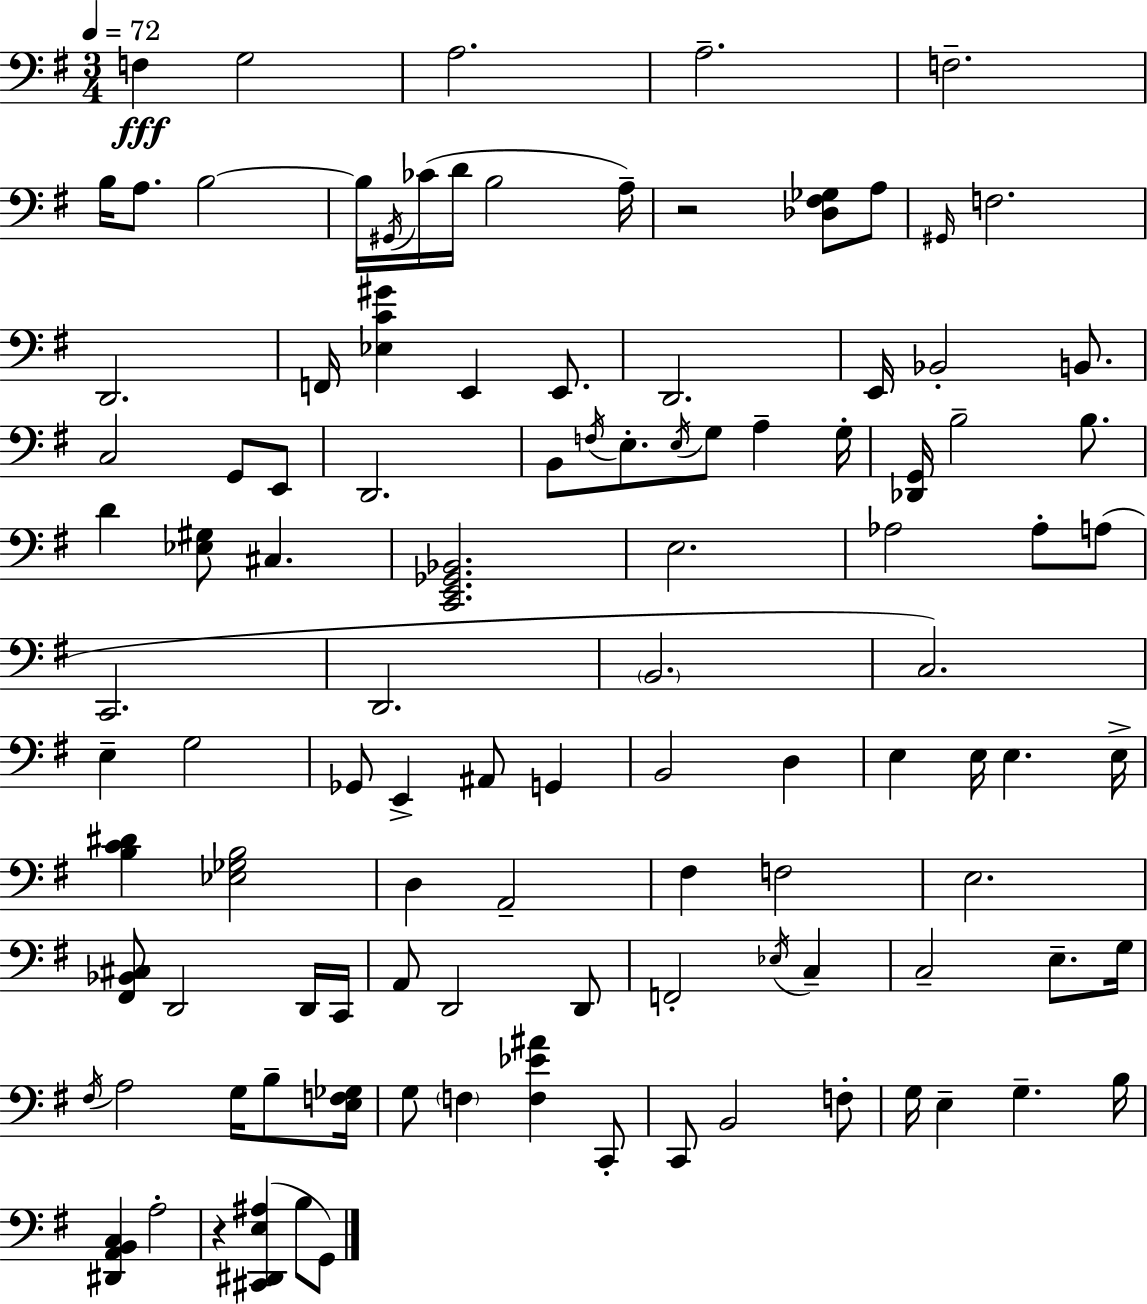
{
  \clef bass
  \numericTimeSignature
  \time 3/4
  \key g \major
  \tempo 4 = 72
  f4\fff g2 | a2. | a2.-- | f2.-- | \break b16 a8. b2~ | b16 \acciaccatura { gis,16 }( ces'16 d'16 b2 a16--) | r2 <des fis ges>8 a8 | \grace { gis,16 } f2. | \break d,2. | f,16 <ees c' gis'>4 e,4 e,8. | d,2. | e,16 bes,2-. b,8. | \break c2 g,8 e,8 | d,2. | b,8 \acciaccatura { f16 } e8.-. \acciaccatura { e16 } g8 a4-- g16-. | <des, g,>16 b2-- b8. | \break d'4 <ees gis>8 cis4. | <c, e, ges, bes,>2. | e2. | aes2 aes8-. a8( | \break c,2. | d,2. | \parenthesize b,2. | c2.) | \break e4-- g2 | ges,8 e,4-> ais,8 g,4 | b,2 d4 | e4 e16 e4. e16-> | \break <b c' dis'>4 <ees ges b>2 | d4 a,2-- | fis4 f2 | e2. | \break <fis, bes, cis>8 d,2 d,16 c,16 | a,8 d,2 d,8 | f,2-. \acciaccatura { ees16 } c4-- | c2-- e8.-- g16 | \break \acciaccatura { fis16 } a2 g16 b8-- <e f ges>16 | g8 \parenthesize f4 <f ees' ais'>4 c,8-. | c,8 b,2 f8-. | g16 e4-- g4.-- b16 | \break <dis, a, b, c>4 a2-. | r4 <cis, dis, e ais>4( b8 g,8) | \bar "|."
}